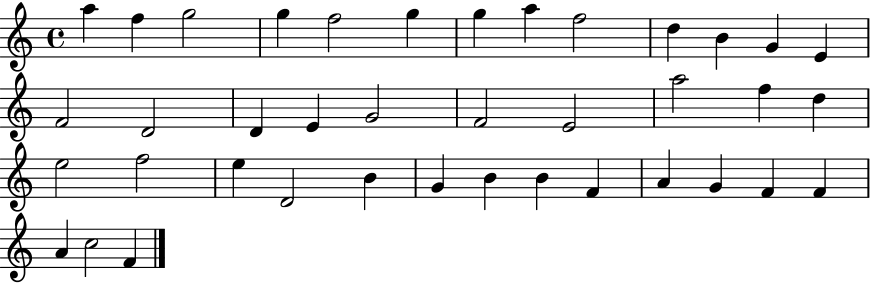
A5/q F5/q G5/h G5/q F5/h G5/q G5/q A5/q F5/h D5/q B4/q G4/q E4/q F4/h D4/h D4/q E4/q G4/h F4/h E4/h A5/h F5/q D5/q E5/h F5/h E5/q D4/h B4/q G4/q B4/q B4/q F4/q A4/q G4/q F4/q F4/q A4/q C5/h F4/q